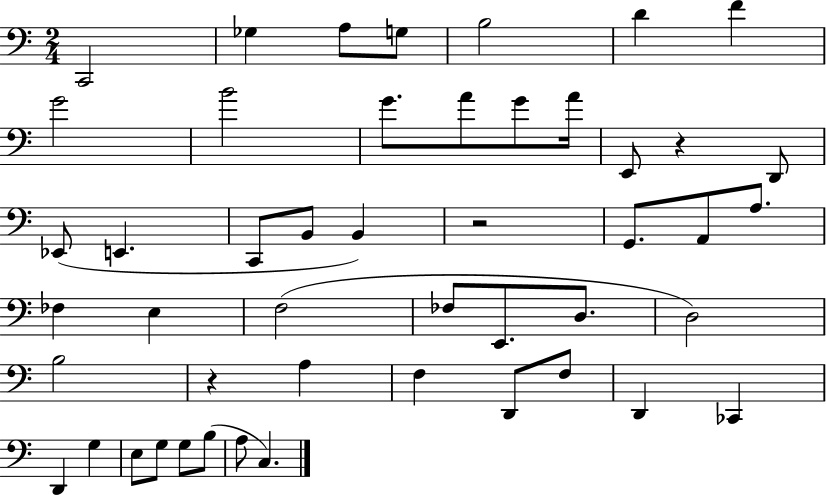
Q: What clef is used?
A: bass